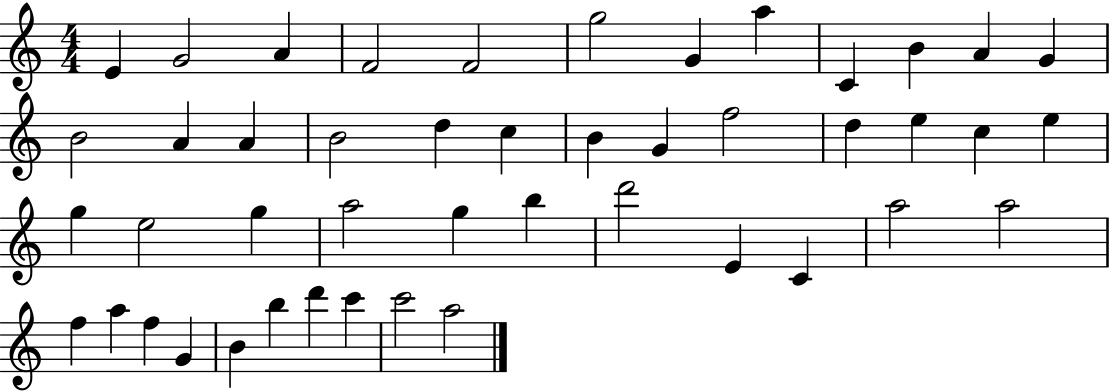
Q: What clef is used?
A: treble